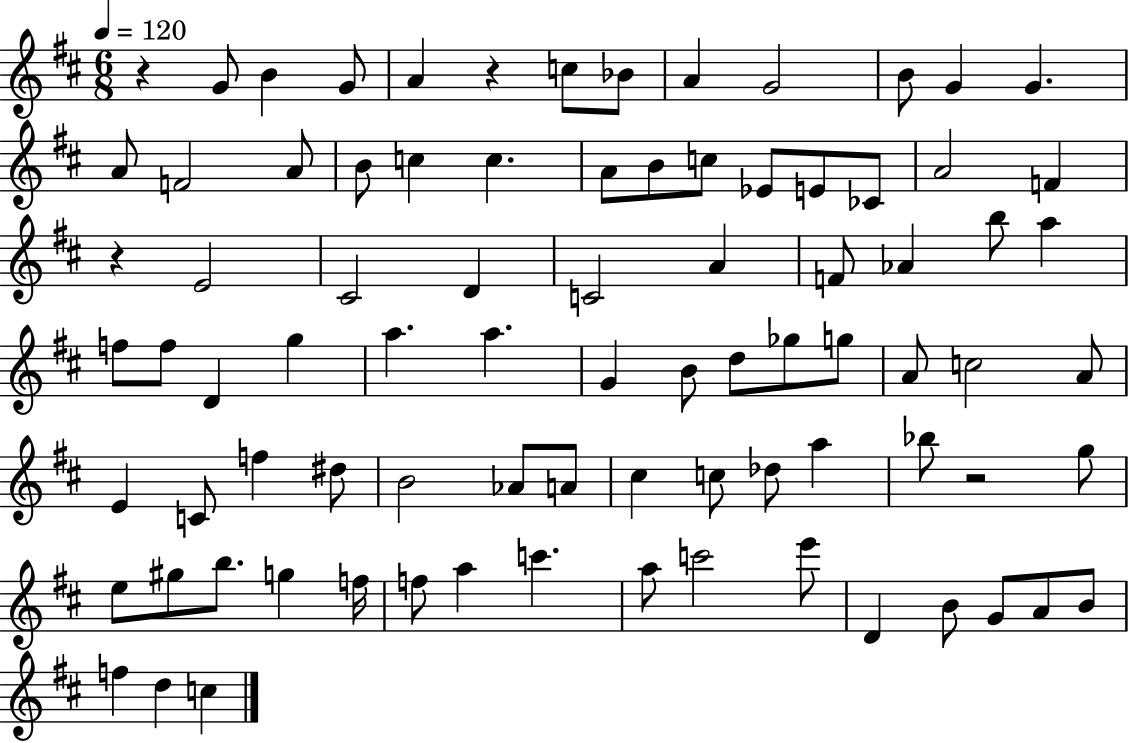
{
  \clef treble
  \numericTimeSignature
  \time 6/8
  \key d \major
  \tempo 4 = 120
  r4 g'8 b'4 g'8 | a'4 r4 c''8 bes'8 | a'4 g'2 | b'8 g'4 g'4. | \break a'8 f'2 a'8 | b'8 c''4 c''4. | a'8 b'8 c''8 ees'8 e'8 ces'8 | a'2 f'4 | \break r4 e'2 | cis'2 d'4 | c'2 a'4 | f'8 aes'4 b''8 a''4 | \break f''8 f''8 d'4 g''4 | a''4. a''4. | g'4 b'8 d''8 ges''8 g''8 | a'8 c''2 a'8 | \break e'4 c'8 f''4 dis''8 | b'2 aes'8 a'8 | cis''4 c''8 des''8 a''4 | bes''8 r2 g''8 | \break e''8 gis''8 b''8. g''4 f''16 | f''8 a''4 c'''4. | a''8 c'''2 e'''8 | d'4 b'8 g'8 a'8 b'8 | \break f''4 d''4 c''4 | \bar "|."
}